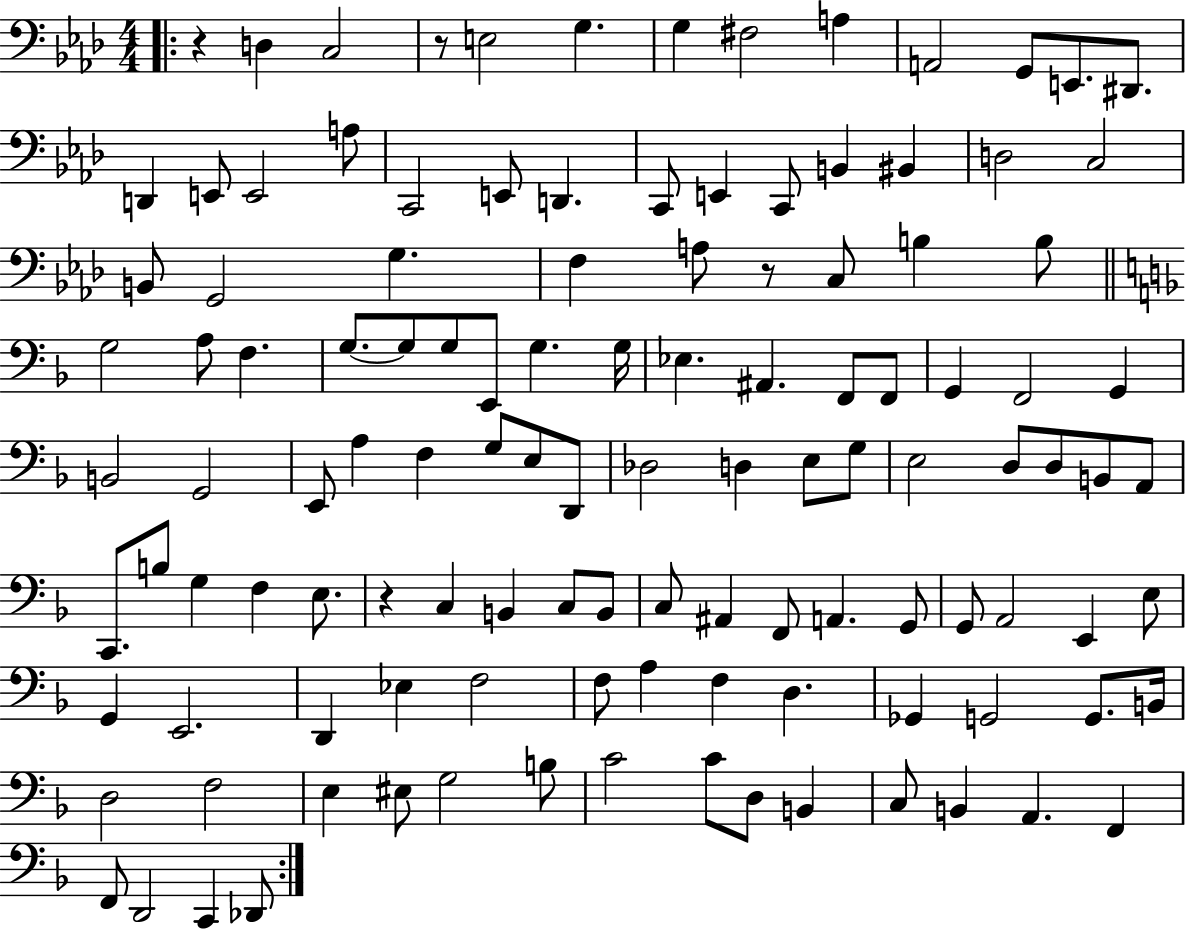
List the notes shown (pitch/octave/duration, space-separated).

R/q D3/q C3/h R/e E3/h G3/q. G3/q F#3/h A3/q A2/h G2/e E2/e. D#2/e. D2/q E2/e E2/h A3/e C2/h E2/e D2/q. C2/e E2/q C2/e B2/q B#2/q D3/h C3/h B2/e G2/h G3/q. F3/q A3/e R/e C3/e B3/q B3/e G3/h A3/e F3/q. G3/e. G3/e G3/e E2/e G3/q. G3/s Eb3/q. A#2/q. F2/e F2/e G2/q F2/h G2/q B2/h G2/h E2/e A3/q F3/q G3/e E3/e D2/e Db3/h D3/q E3/e G3/e E3/h D3/e D3/e B2/e A2/e C2/e. B3/e G3/q F3/q E3/e. R/q C3/q B2/q C3/e B2/e C3/e A#2/q F2/e A2/q. G2/e G2/e A2/h E2/q E3/e G2/q E2/h. D2/q Eb3/q F3/h F3/e A3/q F3/q D3/q. Gb2/q G2/h G2/e. B2/s D3/h F3/h E3/q E#3/e G3/h B3/e C4/h C4/e D3/e B2/q C3/e B2/q A2/q. F2/q F2/e D2/h C2/q Db2/e